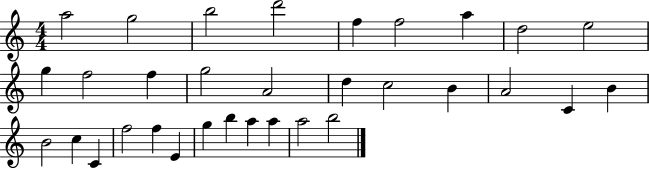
A5/h G5/h B5/h D6/h F5/q F5/h A5/q D5/h E5/h G5/q F5/h F5/q G5/h A4/h D5/q C5/h B4/q A4/h C4/q B4/q B4/h C5/q C4/q F5/h F5/q E4/q G5/q B5/q A5/q A5/q A5/h B5/h